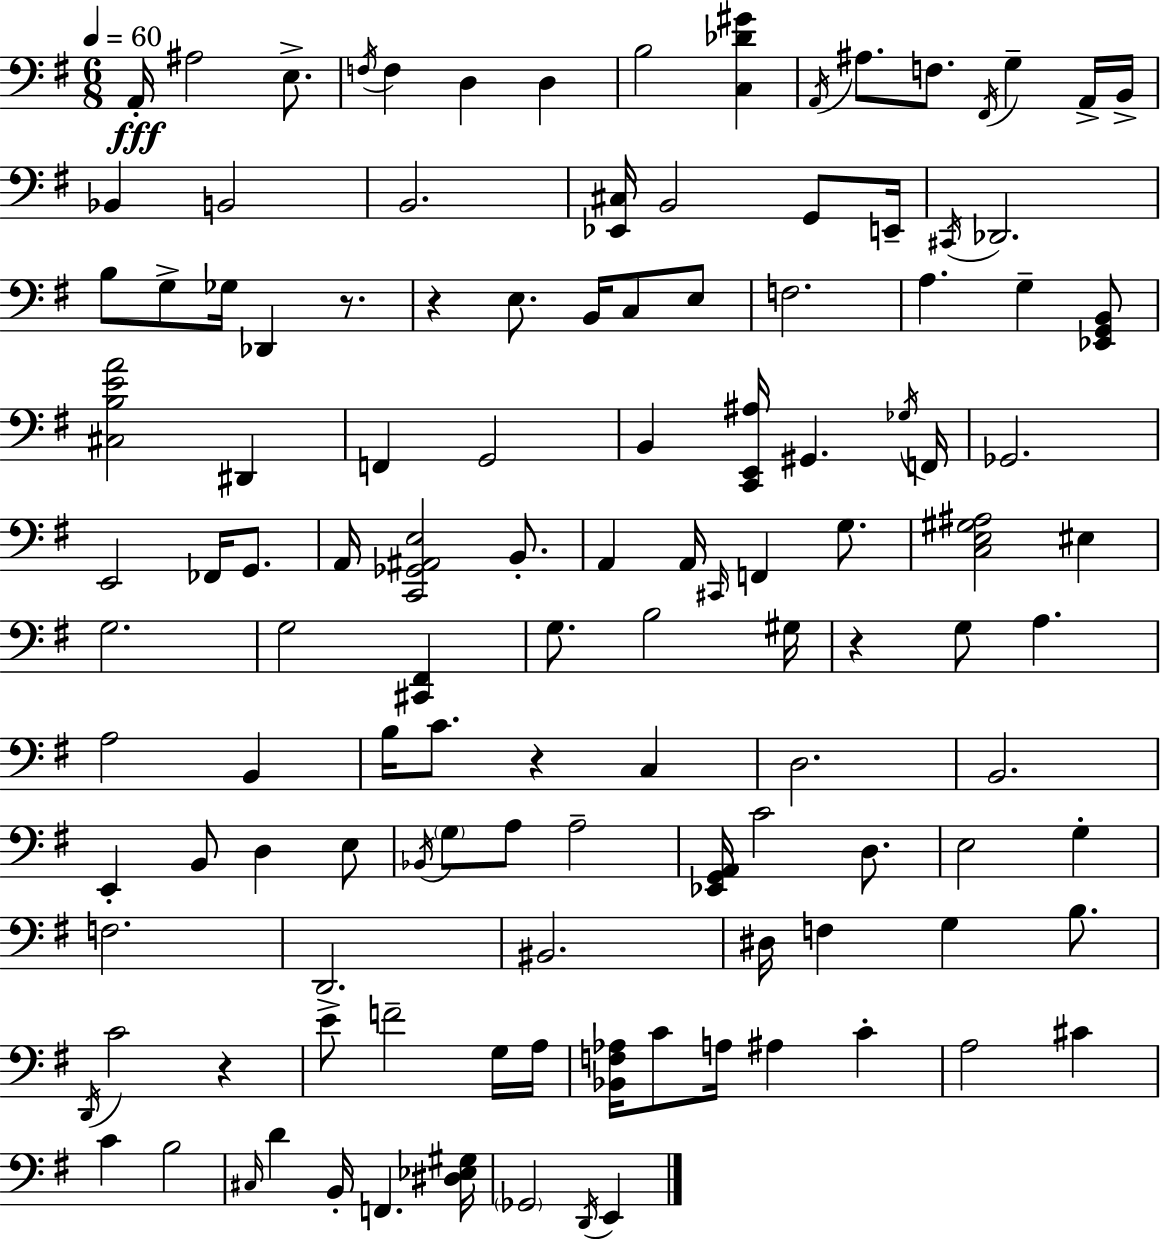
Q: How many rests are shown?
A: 5